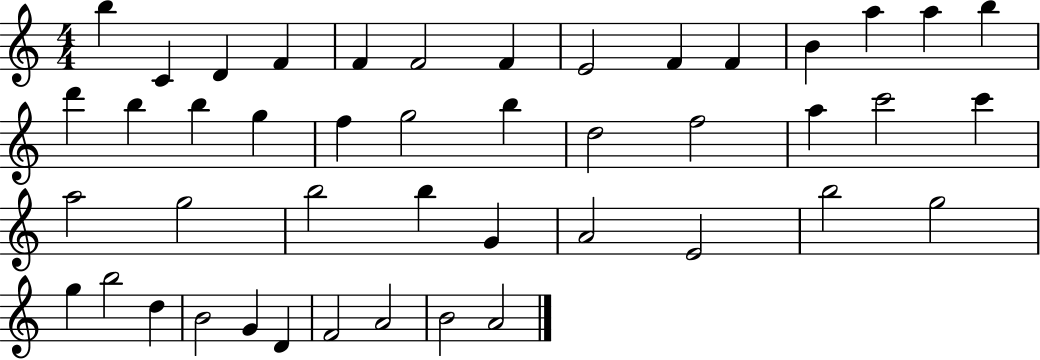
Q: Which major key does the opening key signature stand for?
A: C major